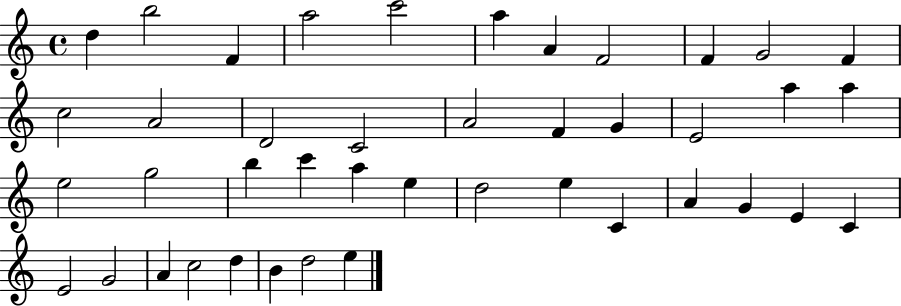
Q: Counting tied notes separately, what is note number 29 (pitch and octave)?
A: E5